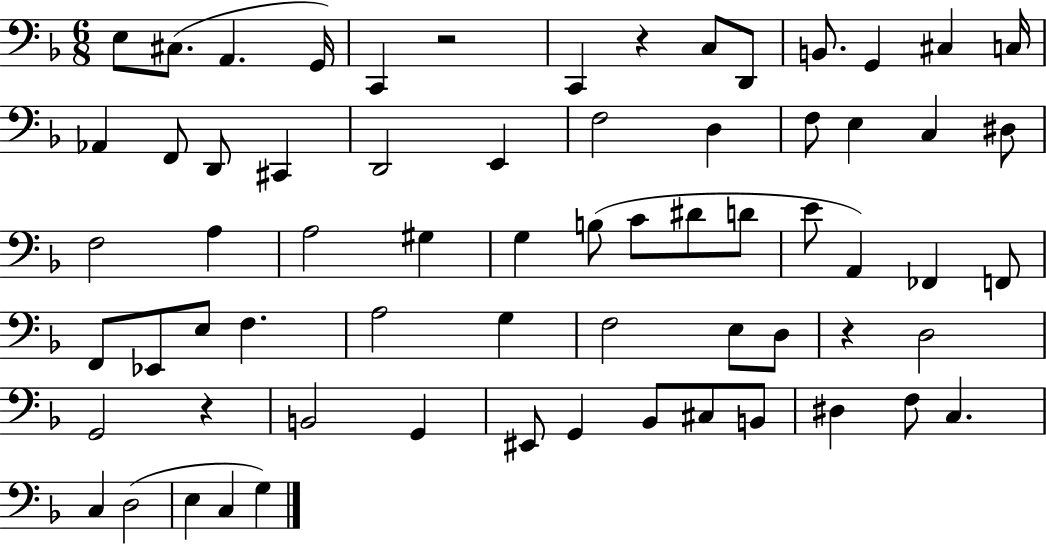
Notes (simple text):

E3/e C#3/e. A2/q. G2/s C2/q R/h C2/q R/q C3/e D2/e B2/e. G2/q C#3/q C3/s Ab2/q F2/e D2/e C#2/q D2/h E2/q F3/h D3/q F3/e E3/q C3/q D#3/e F3/h A3/q A3/h G#3/q G3/q B3/e C4/e D#4/e D4/e E4/e A2/q Fb2/q F2/e F2/e Eb2/e E3/e F3/q. A3/h G3/q F3/h E3/e D3/e R/q D3/h G2/h R/q B2/h G2/q E#2/e G2/q Bb2/e C#3/e B2/e D#3/q F3/e C3/q. C3/q D3/h E3/q C3/q G3/q